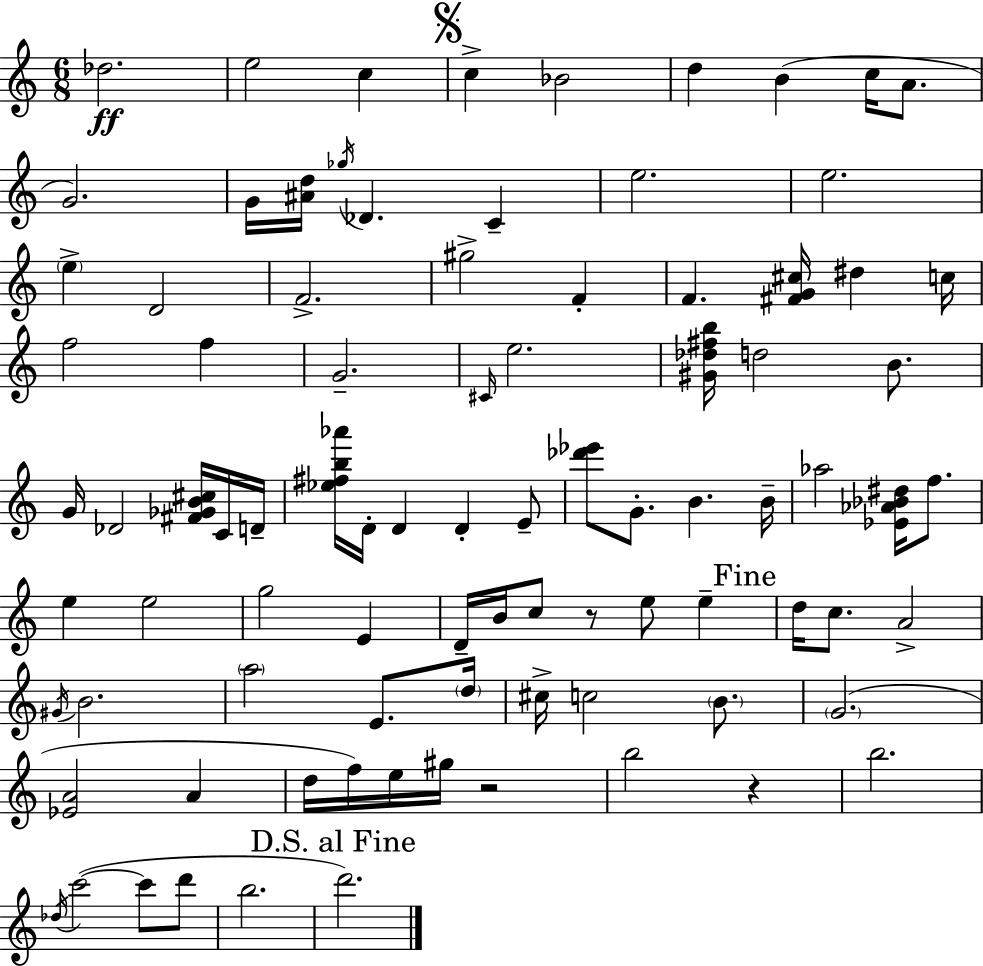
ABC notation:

X:1
T:
M:6/8
L:1/8
K:C
!ff!_d6 | e4 c2 !segno!| !accent!c2 _B4 | d2 (B2 c/2 A3/2 |
G6) | G/2 [^Ad]/2 {/_g/2} _D3 !tenuto!C2 | e6 | e6 |
!accent!e2 D4 | !accent!F6 | !accent!^g4 .F2 | F3 [^FG^c]/2 ^d2 =c/2 |
f4 f2 | !tenuto!G6 | {^C/2} e6 | [^G_d^fb]/2 =d4 B3/2 |
G/2 _D4 [^F_GB^c]/2 =C/2 !tenuto!=D/2 | [_e^fb_a']/2 .D/2 D2 .D2 !tenuto!=E | [_d'_e'] .G3/2 B3 !tenuto!B/2 | _a4 [_E_A_B^d]/2 f3/2 |
e2 e4 | g4 E2 | !tenuto!D/2 B/2 c z e !tenuto!e2 "^Fine"| d/2 c3/2 !accent!A4 |
{/^G/2} B6 | a4 E3/2 d/2 | !accent!^c/2 =c4 B3/2 | (G6 |
[_EA]4 A2 | d/2 f/2) e/2 ^g/2 z4 | b4 z2 | b6 |
{/_d/2} (c'4- c' =d' | b6 | d'6) "^D.S. al Fine"|]